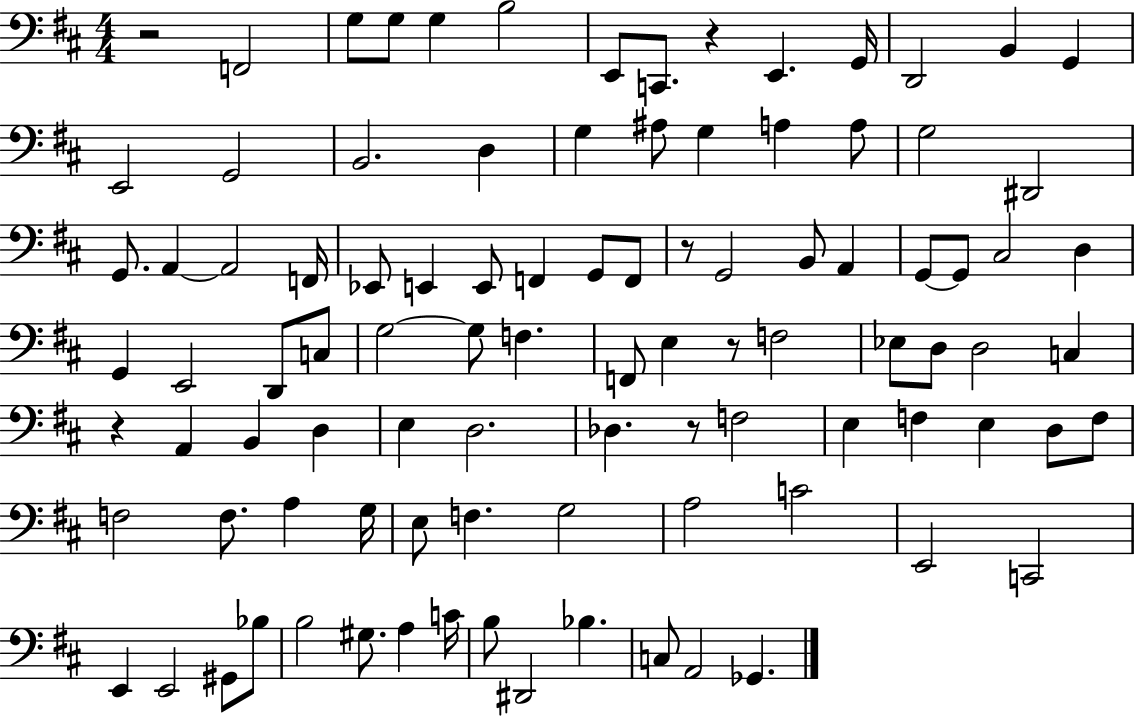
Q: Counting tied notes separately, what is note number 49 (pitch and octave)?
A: E3